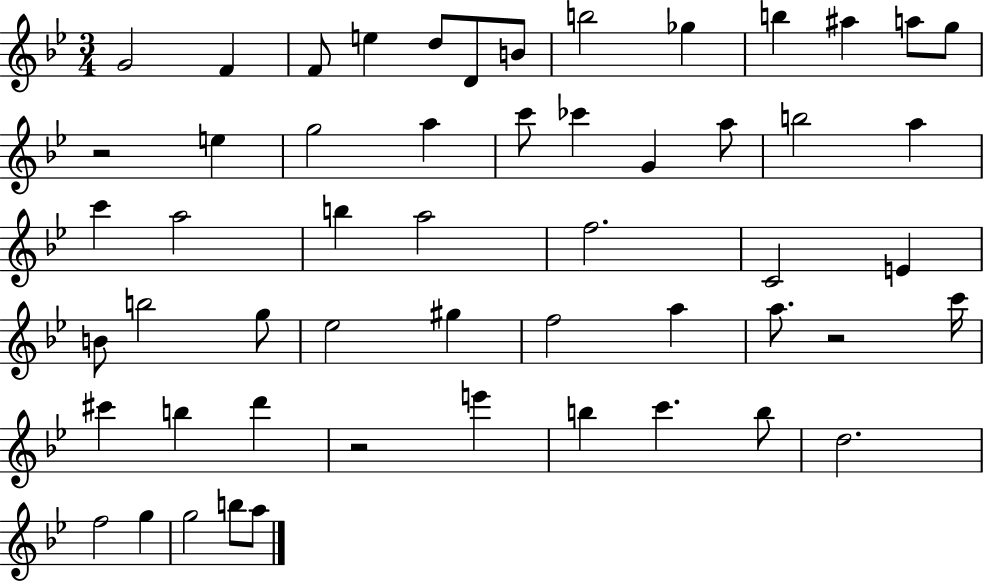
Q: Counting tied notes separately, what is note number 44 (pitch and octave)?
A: C6